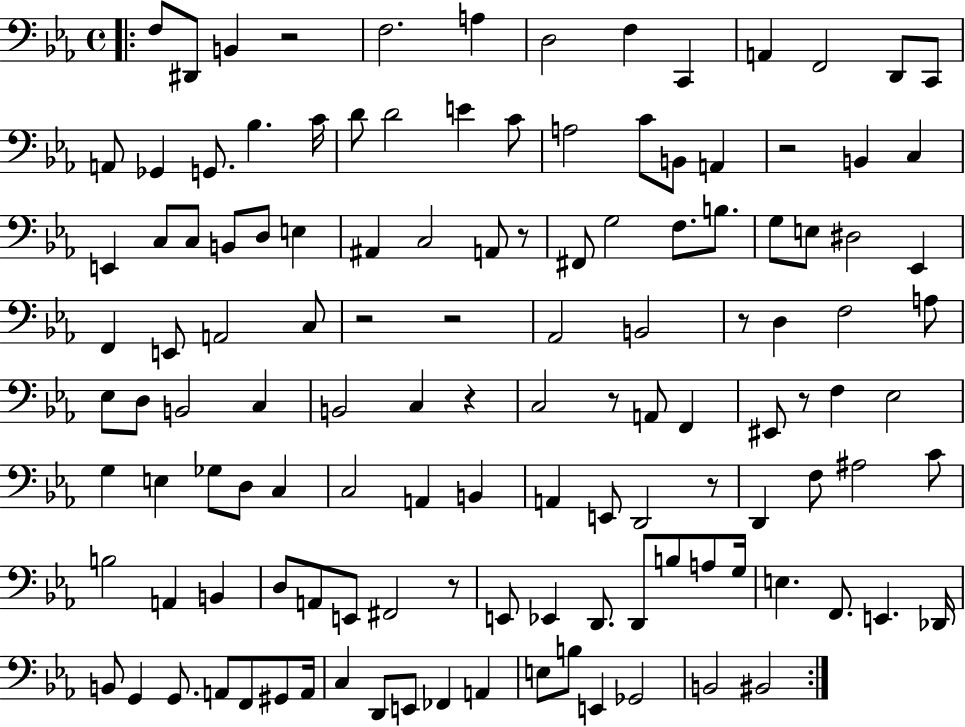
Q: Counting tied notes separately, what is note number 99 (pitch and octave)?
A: B2